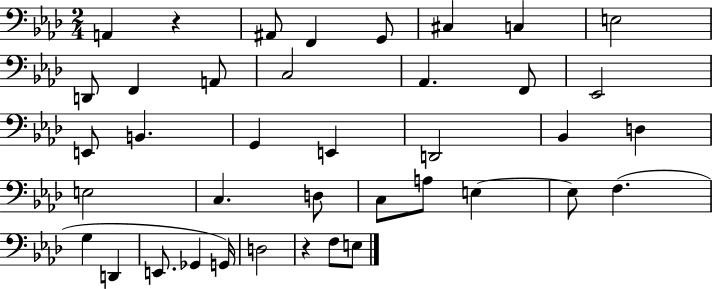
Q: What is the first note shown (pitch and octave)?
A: A2